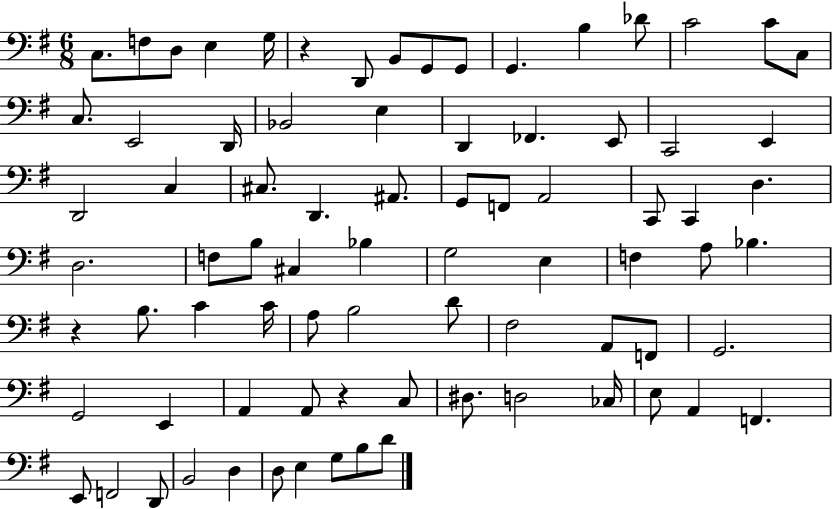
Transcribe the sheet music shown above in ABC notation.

X:1
T:
M:6/8
L:1/8
K:G clef=bass
C,3/2 =F, D, E,2 G,/2 | z2 D,, B,, G,, G,, | G,,3 B,2 _D | C4 C C, |
C,3/2 E,,4 D,,/2 | _B,,4 E,2 | D,,2 _F,,3 E,, | C,,4 E,,2 |
D,,4 C,2 | ^C,3/2 D,,3 ^A,,3/2 | G,, =F,, A,,4 | C,, C,,2 D,3 |
D,6 | =F, B, ^C,2 _B,2 | G,4 E,2 | =F,2 A, _B,3 |
z2 B,3/2 C2 C/2 | A, B,4 D | F,4 A,, =F,, | G,,6 |
G,,4 E,,2 | A,,2 A,, z2 C, | ^D,3/2 =D,4 _C,/2 | E, A,,2 =F,,3 |
E,, =F,,4 D,, | B,,4 D,2 | D, E,2 G, B, D |]